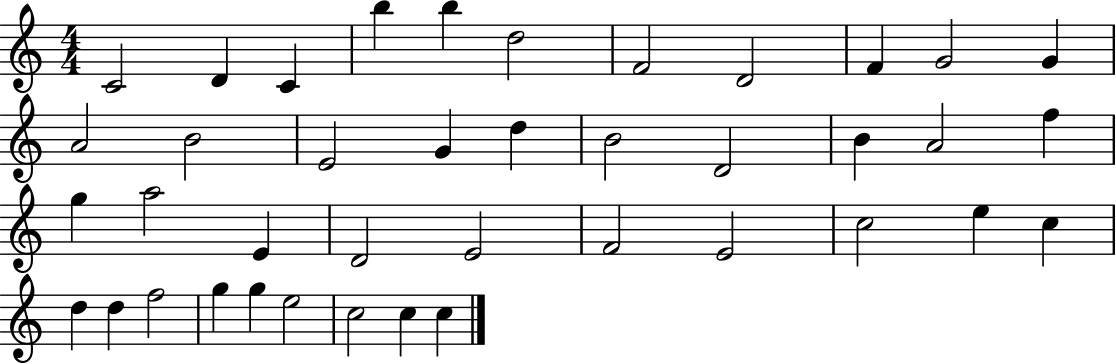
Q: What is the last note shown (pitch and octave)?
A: C5